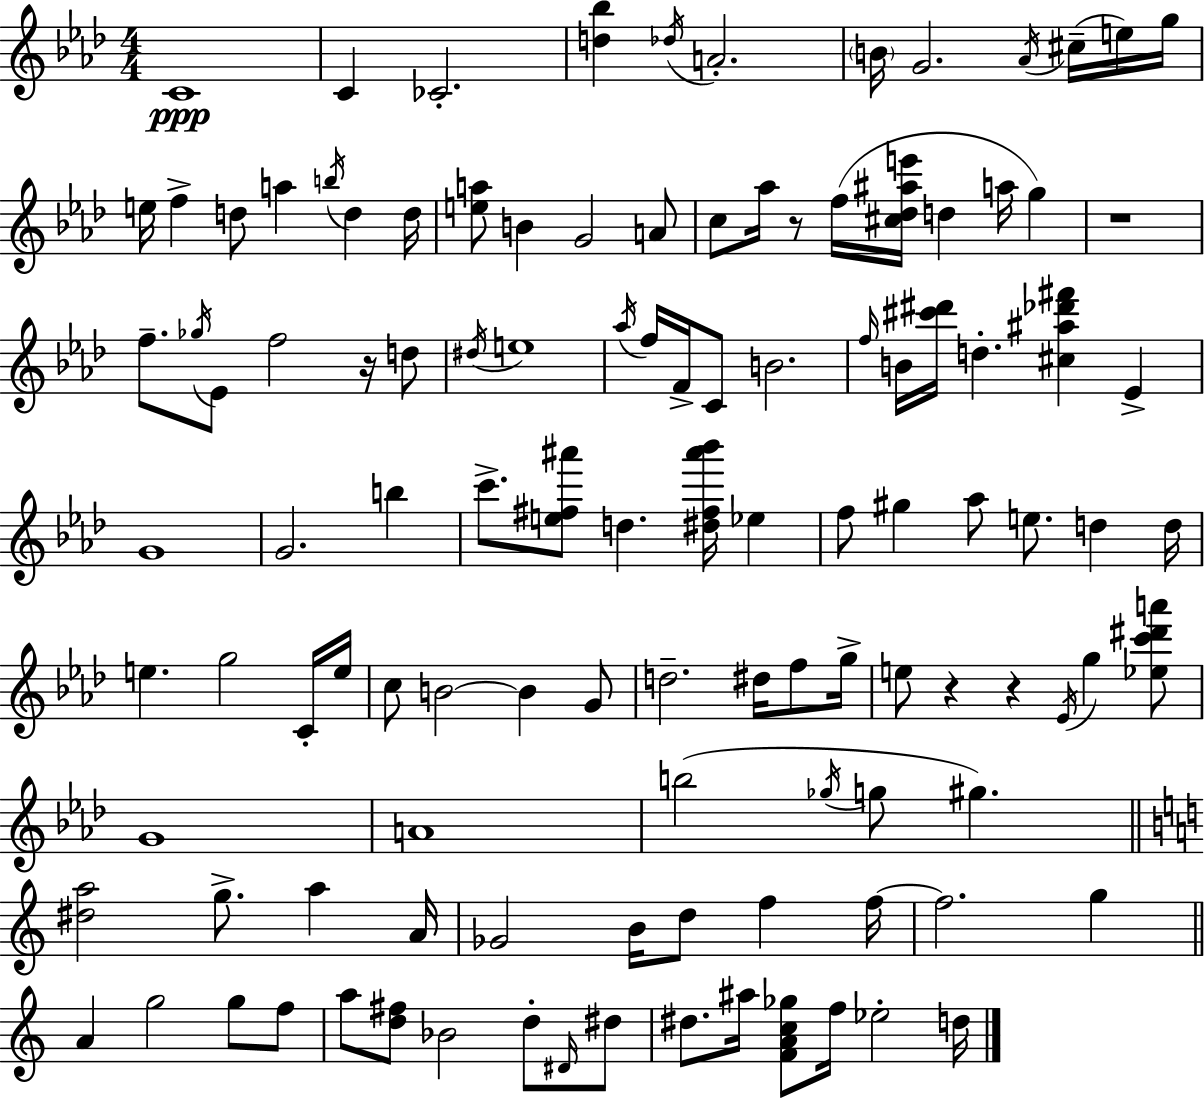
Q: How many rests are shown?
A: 5